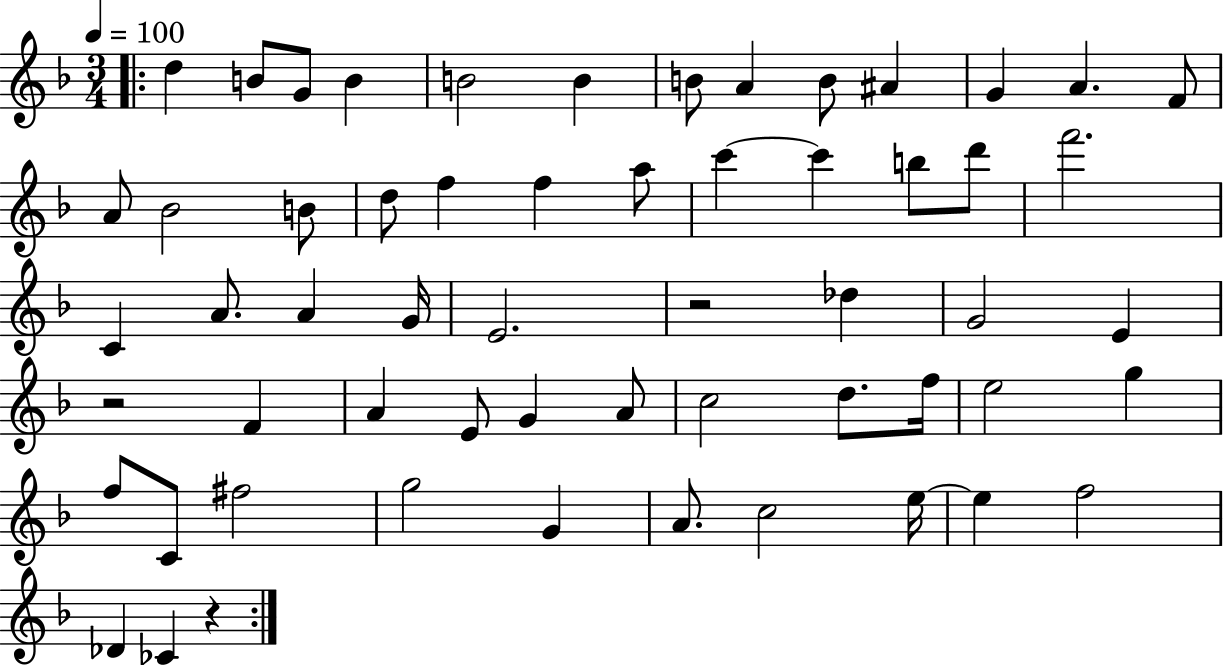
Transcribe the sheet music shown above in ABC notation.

X:1
T:
M:3/4
L:1/8
Q:1/4=100
K:F
|: d2 =B G =B2 | =B4 =B2 | =B A2 =B ^A2 | G2 A3 F |
A B4 =B | d f2 f2 a | c'2- c'2 =b d' | f'6 |
C2 A3/2 A2 G/2 | E6 | z4 _d2 | G4 E2 |
z4 F2 | A2 E G2 A | c4 d3/2 f/2 | e4 g2 |
f C ^f4 | g4 G2 | A3/2 c4 e/2- | e2 f4 |
_D2 _C2 z2 :|